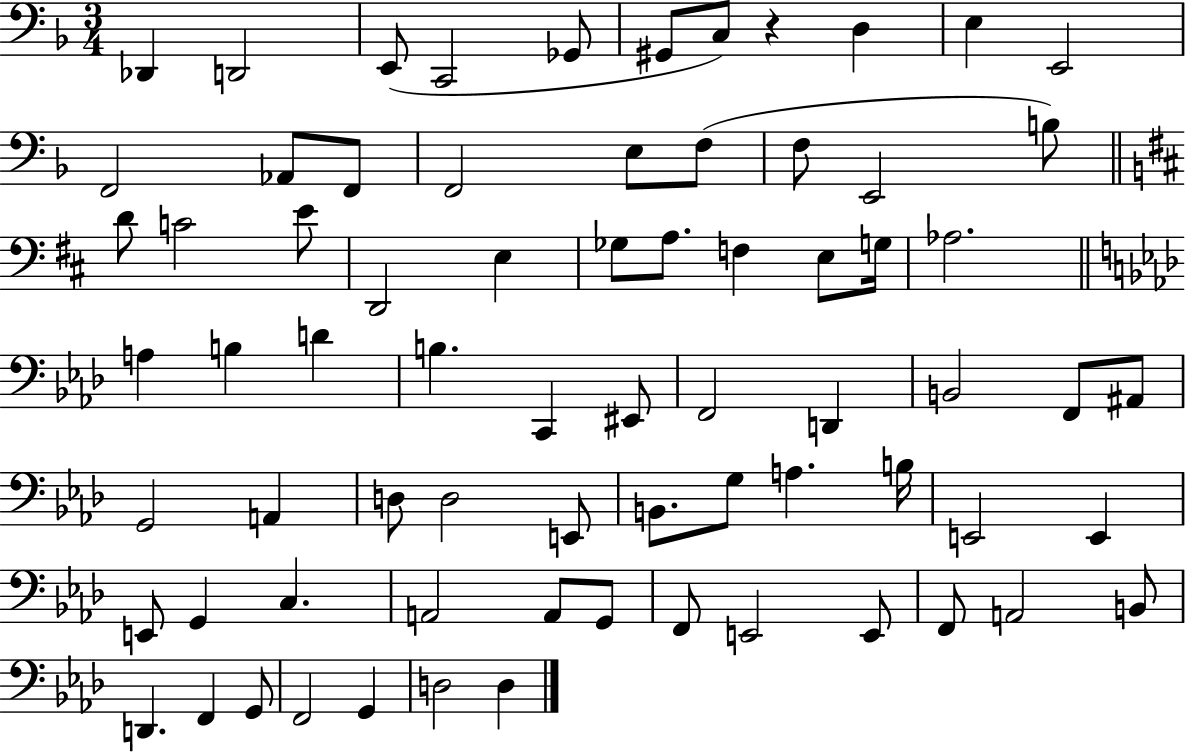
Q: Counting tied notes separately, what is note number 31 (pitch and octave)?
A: A3